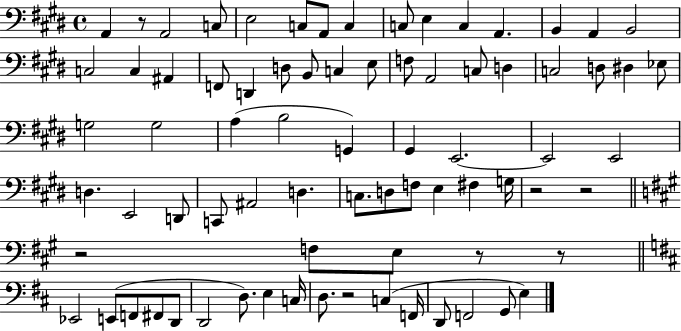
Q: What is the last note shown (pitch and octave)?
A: E3